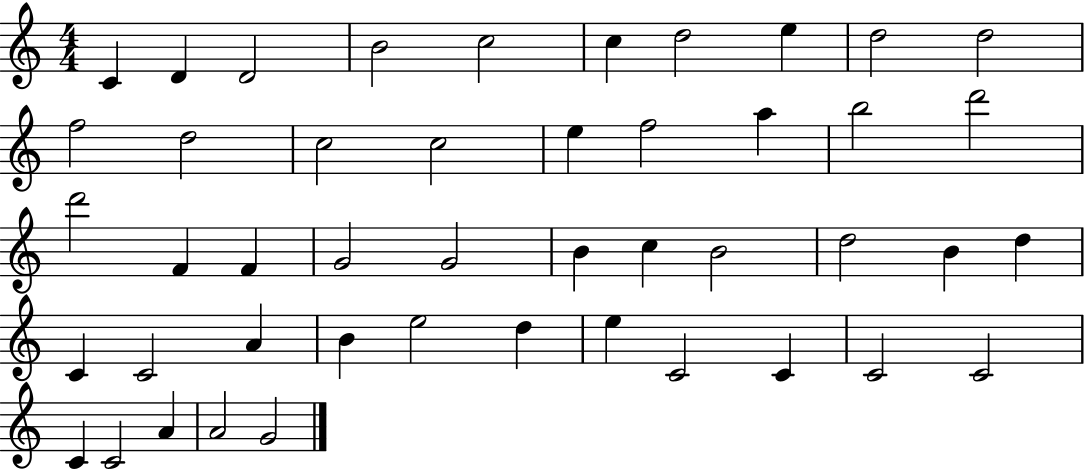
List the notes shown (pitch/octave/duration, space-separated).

C4/q D4/q D4/h B4/h C5/h C5/q D5/h E5/q D5/h D5/h F5/h D5/h C5/h C5/h E5/q F5/h A5/q B5/h D6/h D6/h F4/q F4/q G4/h G4/h B4/q C5/q B4/h D5/h B4/q D5/q C4/q C4/h A4/q B4/q E5/h D5/q E5/q C4/h C4/q C4/h C4/h C4/q C4/h A4/q A4/h G4/h